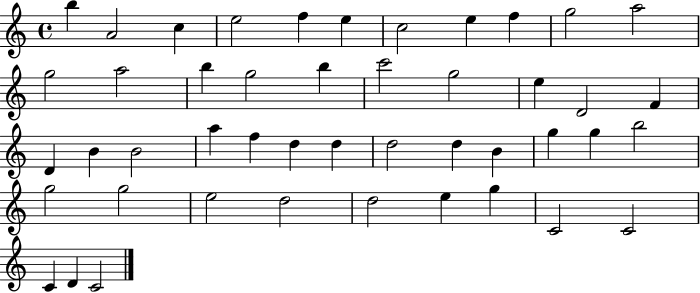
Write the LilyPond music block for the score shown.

{
  \clef treble
  \time 4/4
  \defaultTimeSignature
  \key c \major
  b''4 a'2 c''4 | e''2 f''4 e''4 | c''2 e''4 f''4 | g''2 a''2 | \break g''2 a''2 | b''4 g''2 b''4 | c'''2 g''2 | e''4 d'2 f'4 | \break d'4 b'4 b'2 | a''4 f''4 d''4 d''4 | d''2 d''4 b'4 | g''4 g''4 b''2 | \break g''2 g''2 | e''2 d''2 | d''2 e''4 g''4 | c'2 c'2 | \break c'4 d'4 c'2 | \bar "|."
}